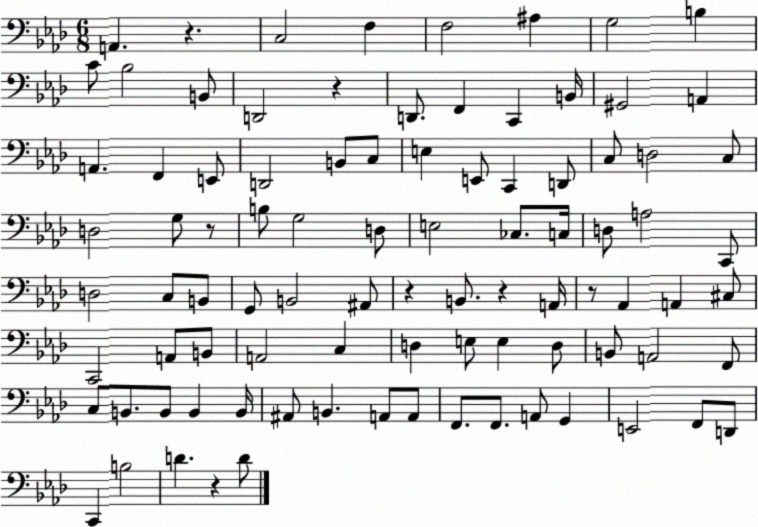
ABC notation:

X:1
T:
M:6/8
L:1/8
K:Ab clef=bass
=A,,3 z3 | C,4 F,2 | F,4 ^A,2 | G,4 =B,2 |
C B,4 =B,, | =D,,4 z2 | =D,,3/2 F,,2 C,,2 =B,,/2 | ^G,,4 =A,,2 |
=A,,3 F,,2 =E,, | =D,,4 =B,, C, | =E,2 =E,, C,,2 =D,, | C, =D,4 C, |
=D,4 G, z | =B, G,4 =D, | =E,4 _C,3/2 =C,/2 | =D, =A,4 C,, |
=D,4 C, =B,, | G,, =B,,4 ^A,, | z2 =B,,3/2 z2 =A,,/2 | z A,,2 =A,,2 ^C, |
C,,4 =A,, =B,, | =A,,4 C,2 | =D,2 =E, =E,2 =D, | =B,, =A,,4 F,, |
C, =B,,3/2 =B,, =B,,2 =B,,/2 | ^A,, =B,,3 =A,, =A,, | F,,3/2 F,,3/2 =A,, G,,2 | =E,,4 F,, =D,, |
C,,2 =B,4 | =D3 z2 =D |]